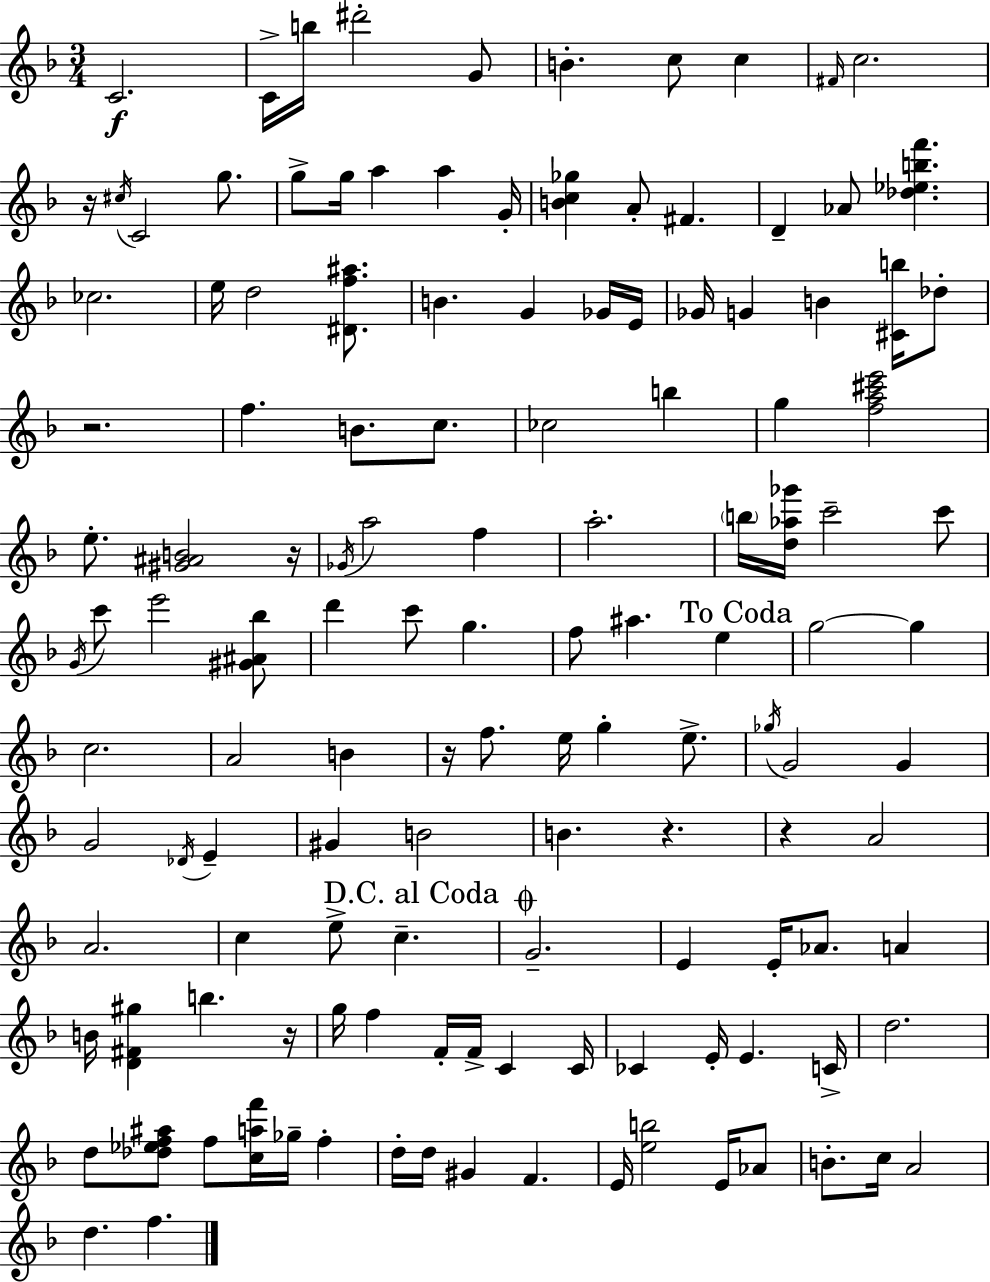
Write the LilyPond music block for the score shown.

{
  \clef treble
  \numericTimeSignature
  \time 3/4
  \key d \minor
  c'2.\f | c'16-> b''16 dis'''2-. g'8 | b'4.-. c''8 c''4 | \grace { fis'16 } c''2. | \break r16 \acciaccatura { cis''16 } c'2 g''8. | g''8-> g''16 a''4 a''4 g'16-. | <b' c'' ges''>4 a'8-. fis'4. | d'4-- aes'8 <des'' ees'' b'' f'''>4. | \break ces''2. | e''16 d''2 <dis' f'' ais''>8. | b'4. g'4 ges'16 e'16 | ges'16 g'4 b'4 <cis' b''>16 des''8-. | \break r2. | f''4. b'8. c''8. | ces''2 b''4 | g''4 <f'' a'' cis''' e'''>2 | \break e''8.-. <gis' ais' b'>2 r16 | \acciaccatura { ges'16 } a''2 f''4 | a''2.-. | \parenthesize b''16 <d'' aes'' ges'''>16 c'''2-- c'''8 | \break \acciaccatura { g'16 } c'''8 e'''2 <gis' ais' bes''>8 | d'''4 c'''8 g''4. | f''8 ais''4. e''4 | \once \override Score.RehearsalMark.break-visibility = #begin-of-line-invisible \once \override Score.RehearsalMark.self-alignment-X = #RIGHT \mark "To Coda" g''2~ g''4 | \break c''2. | a'2 b'4 | r16 f''8. e''16 g''4-. e''8.-> | \acciaccatura { ges''16 } g'2 g'4 | \break g'2 \acciaccatura { des'16 } e'4-- | gis'4 b'2 | b'4. r4. | r4 a'2 | \break a'2. | c''4 e''8-> c''4.-- | \once \override Score.RehearsalMark.break-visibility = #begin-of-line-invisible \once \override Score.RehearsalMark.self-alignment-X = #RIGHT \mark "D.C. al Coda" <>^\markup { \musicglyph "scripts.coda" } g'2.-- | e'4 e'16-. aes'8. a'4 | \break b'16 <d' fis' gis''>4 b''4. r16 | g''16 f''4 f'16-. f'16-> c'4 c'16 | ces'4 e'16-. e'4. c'16-> | d''2. | \break d''8 <des'' ees'' f'' ais''>8 f''8 <c'' a'' f'''>16 ges''16-- f''4-. | d''16-. d''16 gis'4 f'4. | e'16 <e'' b''>2 e'16 aes'8 | b'8.-. c''16 a'2 | \break d''4. f''4. | \bar "|."
}